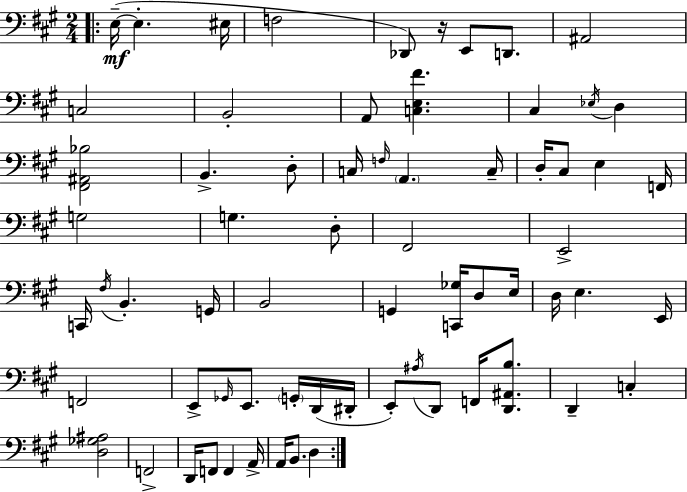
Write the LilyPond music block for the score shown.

{
  \clef bass
  \numericTimeSignature
  \time 2/4
  \key a \major
  \repeat volta 2 { \bar ".|:" e16--~(\mf e4.-. eis16 | f2 | des,8) r16 e,8 d,8. | ais,2 | \break c2 | b,2-. | a,8 <c e fis'>4. | cis4 \acciaccatura { ees16 } d4 | \break <fis, ais, bes>2 | b,4.-> d8-. | c16 \grace { f16 } \parenthesize a,4. c16-- | d16-. cis8 e4 f,16 | \break g2 | g4. d8-. | fis,2 | e,2-> | \break c,16 \acciaccatura { fis16 } b,4.-. g,16 | b,2 | g,4 <c, ges>16 d8 e16 | d16 e4. e,16 | \break f,2 | e,8-> \grace { ges,16 } e,8. \parenthesize g,16-. d,16( dis,16-. | e,8-.) \acciaccatura { ais16 } d,8 f,16 <d, ais, b>8. | d,4-- c4-. | \break <d ges ais>2 | f,2-> | d,16 f,8 f,4 a,16-> | a,16 b,8. d4 | \break }
}